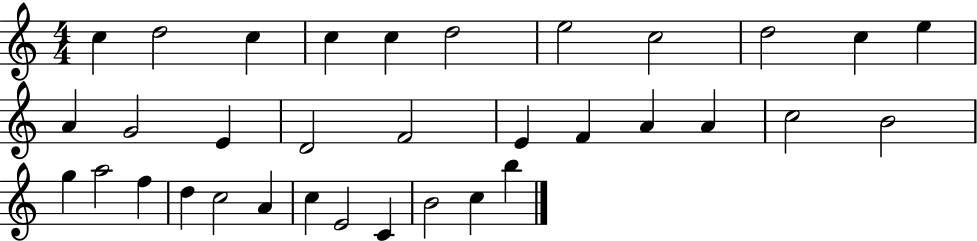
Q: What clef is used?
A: treble